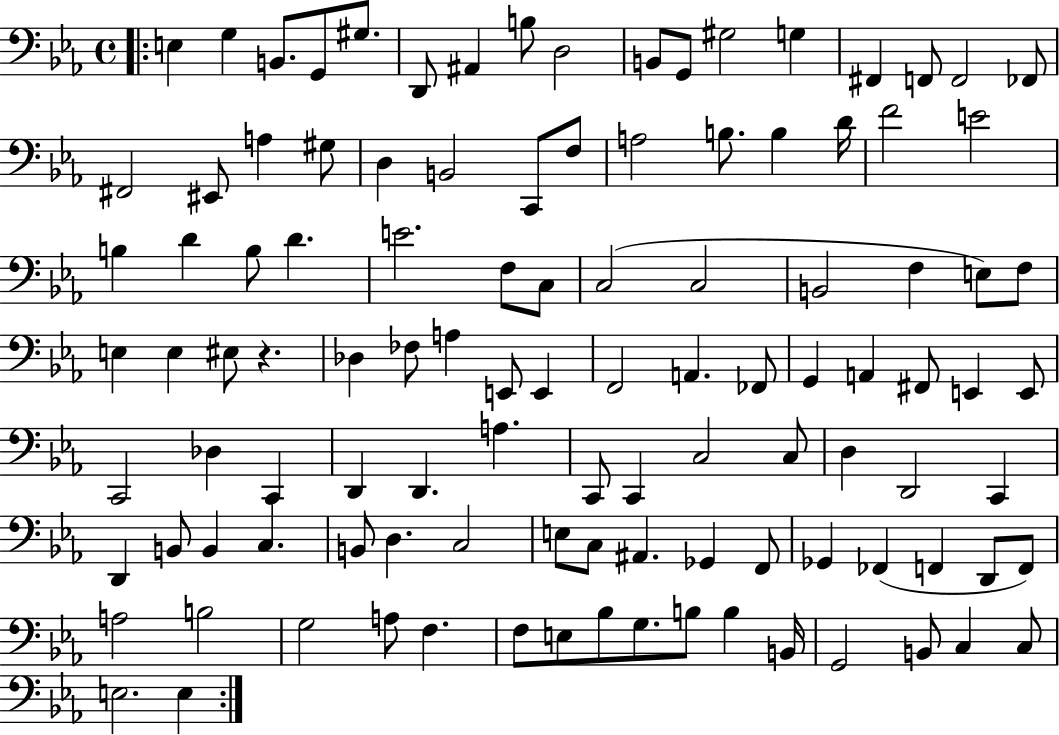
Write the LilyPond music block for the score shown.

{
  \clef bass
  \time 4/4
  \defaultTimeSignature
  \key ees \major
  \repeat volta 2 { \bar ".|:" e4 g4 b,8. g,8 gis8. | d,8 ais,4 b8 d2 | b,8 g,8 gis2 g4 | fis,4 f,8 f,2 fes,8 | \break fis,2 eis,8 a4 gis8 | d4 b,2 c,8 f8 | a2 b8. b4 d'16 | f'2 e'2 | \break b4 d'4 b8 d'4. | e'2. f8 c8 | c2( c2 | b,2 f4 e8) f8 | \break e4 e4 eis8 r4. | des4 fes8 a4 e,8 e,4 | f,2 a,4. fes,8 | g,4 a,4 fis,8 e,4 e,8 | \break c,2 des4 c,4 | d,4 d,4. a4. | c,8 c,4 c2 c8 | d4 d,2 c,4 | \break d,4 b,8 b,4 c4. | b,8 d4. c2 | e8 c8 ais,4. ges,4 f,8 | ges,4 fes,4( f,4 d,8 f,8) | \break a2 b2 | g2 a8 f4. | f8 e8 bes8 g8. b8 b4 b,16 | g,2 b,8 c4 c8 | \break e2. e4 | }
}